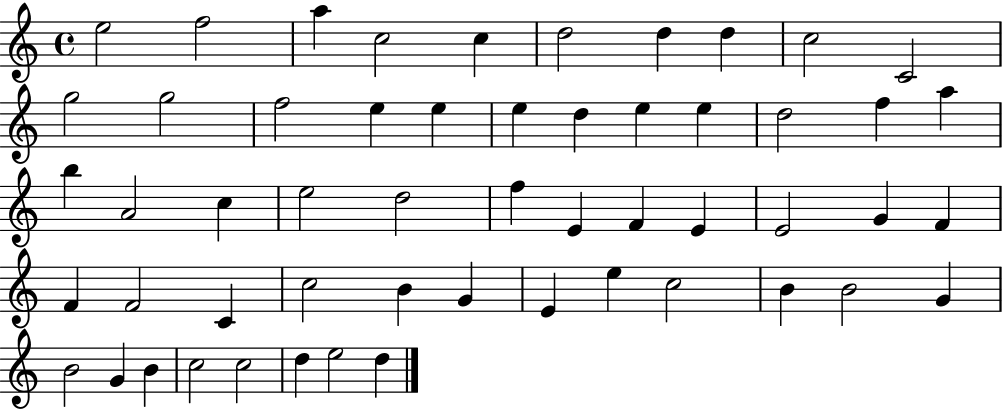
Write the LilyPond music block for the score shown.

{
  \clef treble
  \time 4/4
  \defaultTimeSignature
  \key c \major
  e''2 f''2 | a''4 c''2 c''4 | d''2 d''4 d''4 | c''2 c'2 | \break g''2 g''2 | f''2 e''4 e''4 | e''4 d''4 e''4 e''4 | d''2 f''4 a''4 | \break b''4 a'2 c''4 | e''2 d''2 | f''4 e'4 f'4 e'4 | e'2 g'4 f'4 | \break f'4 f'2 c'4 | c''2 b'4 g'4 | e'4 e''4 c''2 | b'4 b'2 g'4 | \break b'2 g'4 b'4 | c''2 c''2 | d''4 e''2 d''4 | \bar "|."
}